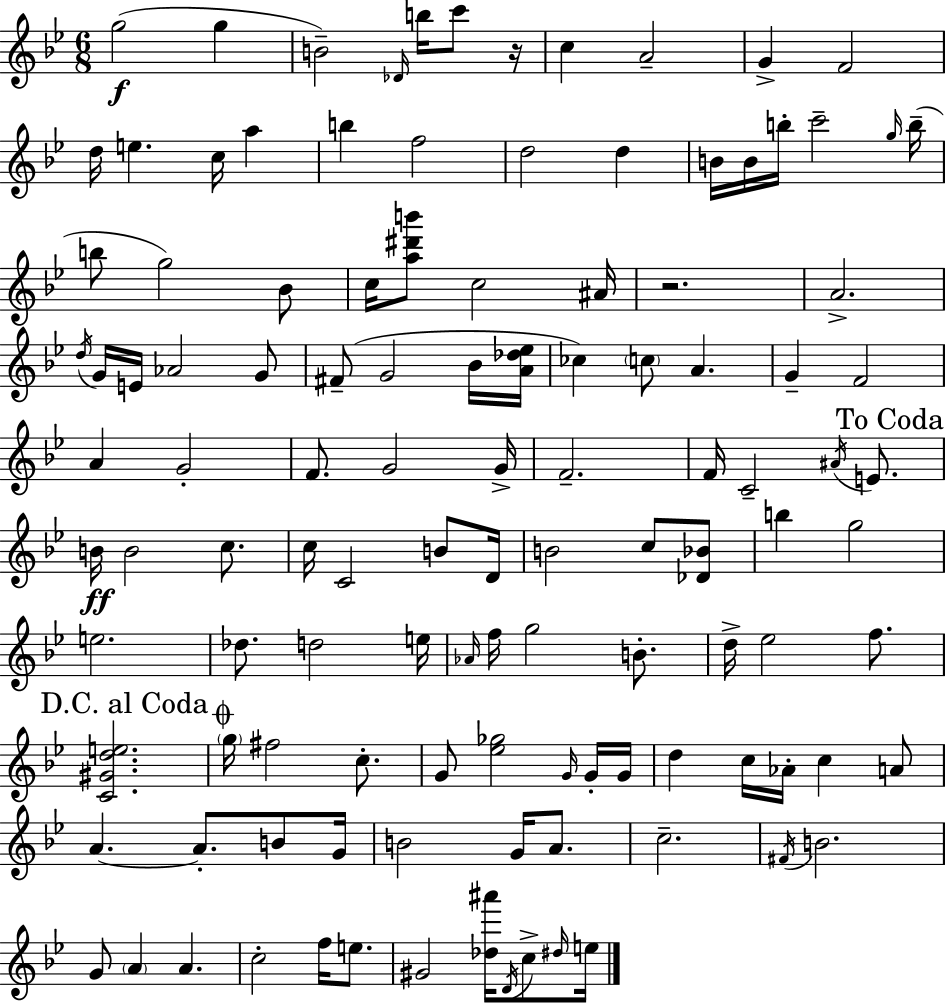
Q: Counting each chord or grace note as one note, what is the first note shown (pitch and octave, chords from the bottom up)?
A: G5